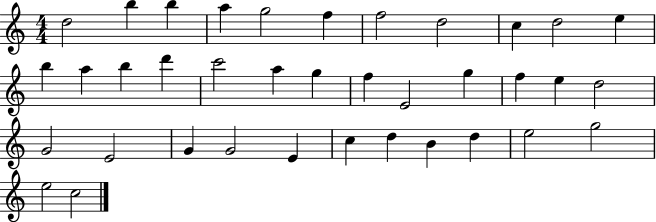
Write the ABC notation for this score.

X:1
T:
M:4/4
L:1/8
K:C
d4 b2 b2 | a2 g4 f2 | f4 d4 | c2 d4 e2 |
b2 a2 b2 d'2 | c'4 a2 g2 | f2 E4 g2 | f2 e2 d4 |
G4 E4 | G2 G4 E2 | c2 d2 B2 d2 | e4 g4 |
e4 c4 |]